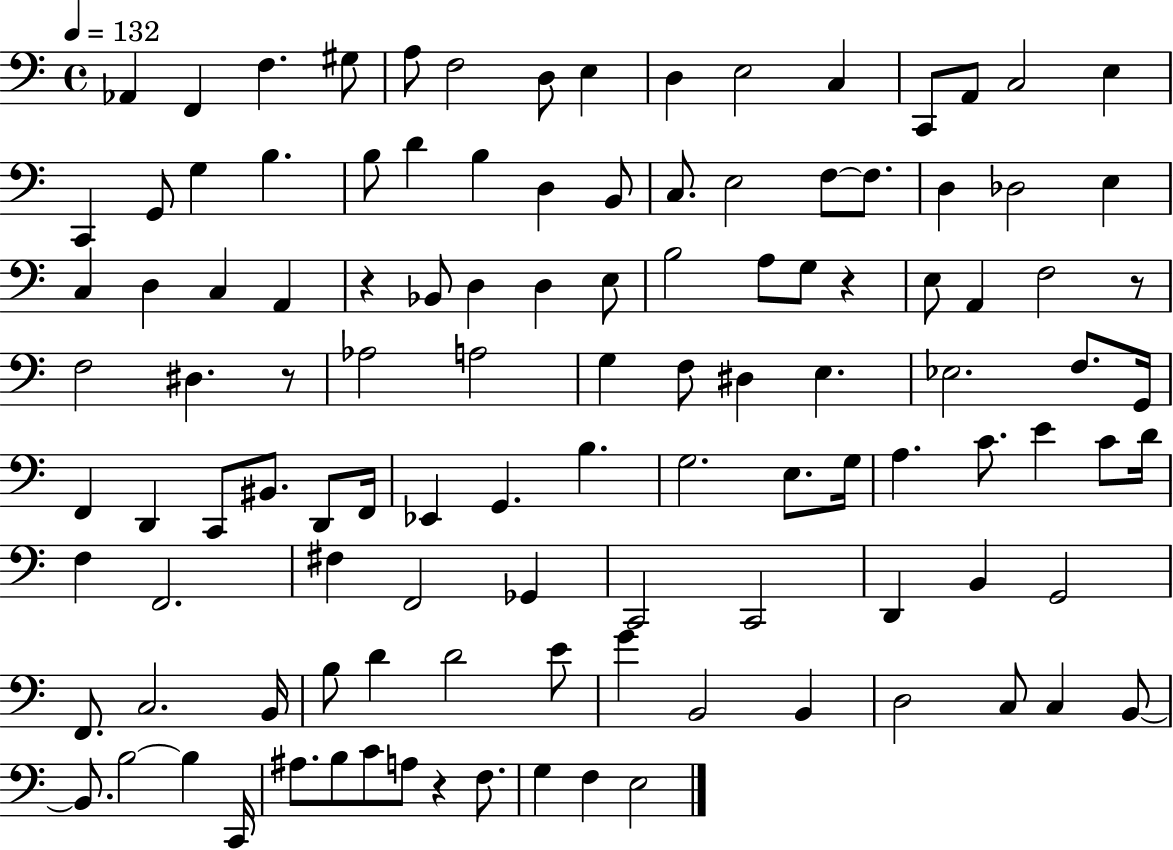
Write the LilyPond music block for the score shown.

{
  \clef bass
  \time 4/4
  \defaultTimeSignature
  \key c \major
  \tempo 4 = 132
  aes,4 f,4 f4. gis8 | a8 f2 d8 e4 | d4 e2 c4 | c,8 a,8 c2 e4 | \break c,4 g,8 g4 b4. | b8 d'4 b4 d4 b,8 | c8. e2 f8~ f8. | d4 des2 e4 | \break c4 d4 c4 a,4 | r4 bes,8 d4 d4 e8 | b2 a8 g8 r4 | e8 a,4 f2 r8 | \break f2 dis4. r8 | aes2 a2 | g4 f8 dis4 e4. | ees2. f8. g,16 | \break f,4 d,4 c,8 bis,8. d,8 f,16 | ees,4 g,4. b4. | g2. e8. g16 | a4. c'8. e'4 c'8 d'16 | \break f4 f,2. | fis4 f,2 ges,4 | c,2 c,2 | d,4 b,4 g,2 | \break f,8. c2. b,16 | b8 d'4 d'2 e'8 | g'4 b,2 b,4 | d2 c8 c4 b,8~ | \break b,8. b2~ b4 c,16 | ais8. b8 c'8 a8 r4 f8. | g4 f4 e2 | \bar "|."
}